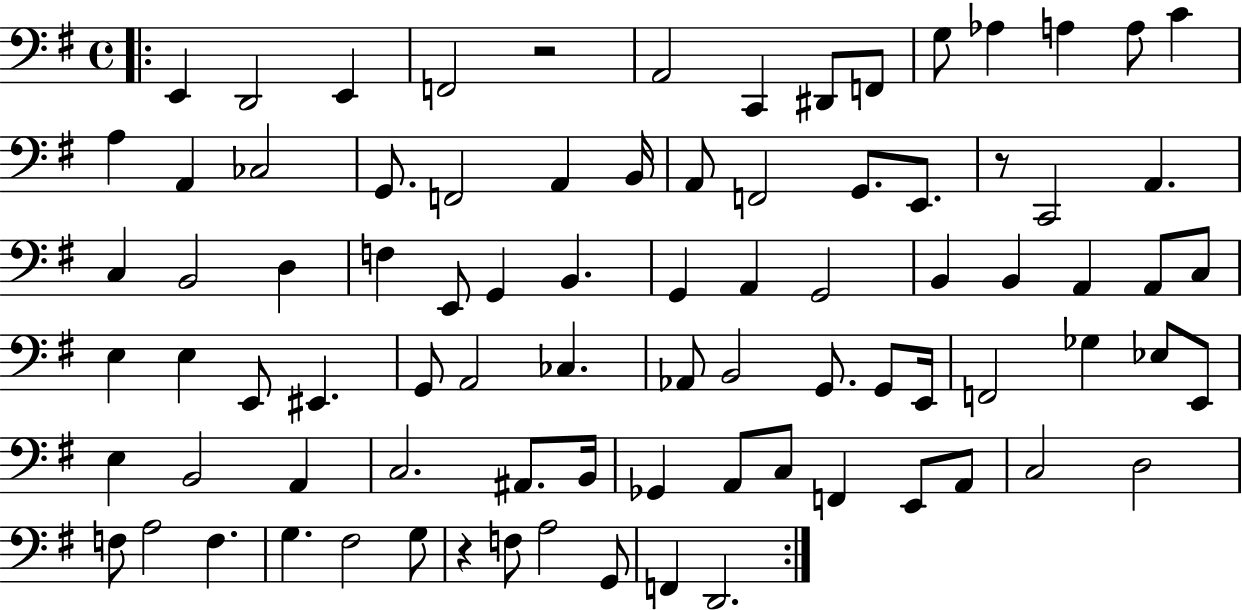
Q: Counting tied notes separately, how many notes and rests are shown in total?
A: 85